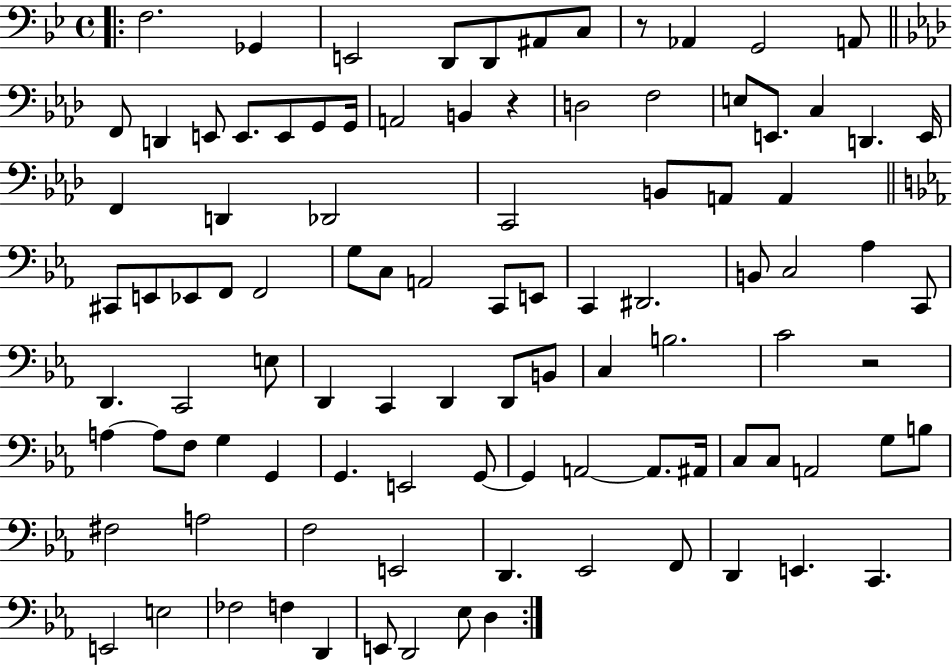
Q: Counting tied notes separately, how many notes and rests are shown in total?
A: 99